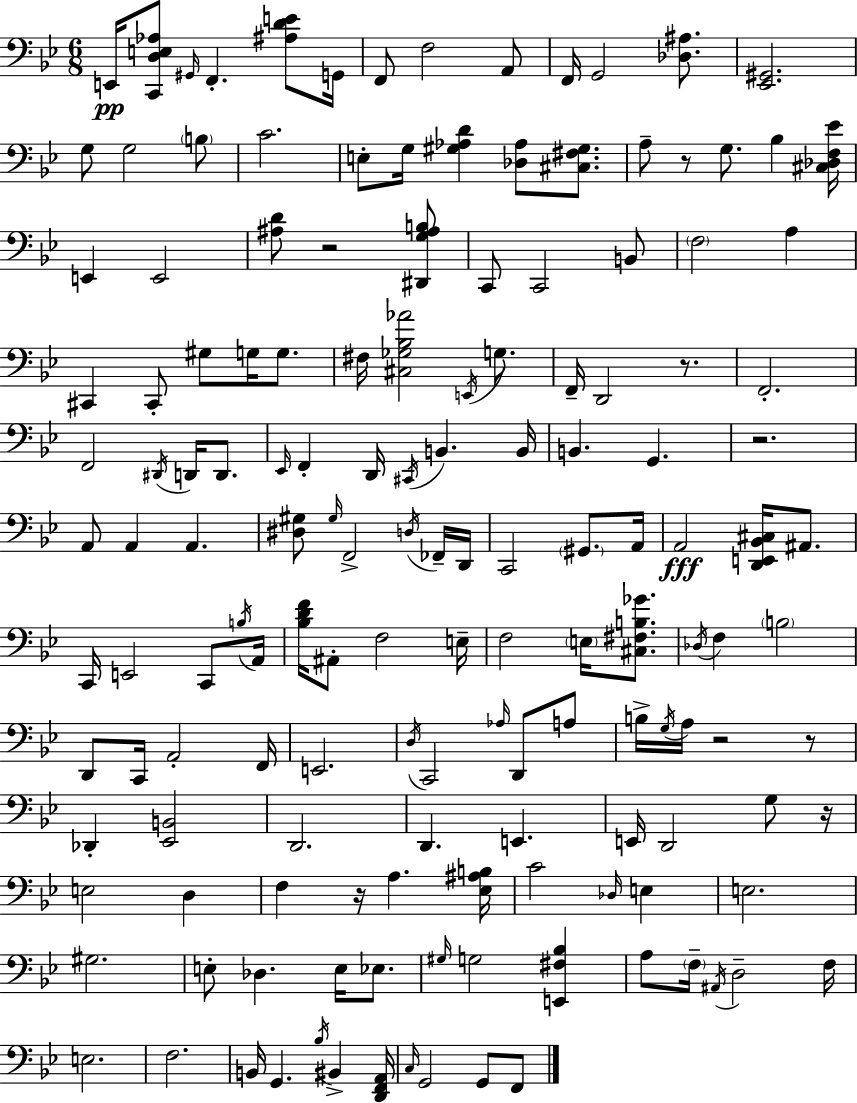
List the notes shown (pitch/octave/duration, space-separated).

E2/s [C2,D3,E3,Ab3]/e {G#2/s} F2/q. [A#3,D4,E4]/e G2/s F2/e F3/h A2/e F2/s G2/h [Db3,A#3]/e. [Eb2,G#2]/h. G3/e G3/h B3/e C4/h. E3/e G3/s [G#3,Ab3,D4]/q [Db3,Ab3]/e [C#3,F#3,G#3]/e. A3/e R/e G3/e. Bb3/q [C#3,Db3,F3,Eb4]/s E2/q E2/h [A#3,D4]/e R/h [D#2,G3,A#3,B3]/e C2/e C2/h B2/e F3/h A3/q C#2/q C#2/e G#3/e G3/s G3/e. F#3/s [C#3,Gb3,Bb3,Ab4]/h {E2/s} G3/e. F2/s D2/h R/e. F2/h. F2/h {D#2/s} D2/s D2/e. {Eb2/s} F2/q D2/s {C#2/s} B2/q. B2/s B2/q. G2/q. R/h. A2/e A2/q A2/q. [D#3,G#3]/e {G#3/s} F2/h {D3/s} Fb2/s D2/s C2/h G#2/e. A2/s A2/h [D2,E2,Bb2,C#3]/s A#2/e. C2/s E2/h C2/e {B3/s} A2/s [Bb3,D4,F4]/s A#2/e F3/h E3/s F3/h E3/s [C#3,F#3,B3,Gb4]/e. {Db3/s} F3/q B3/h D2/e C2/s A2/h F2/s E2/h. {D3/s} C2/h {Ab3/s} D2/e A3/e B3/s {G3/s} A3/s R/h R/e Db2/q [Eb2,B2]/h D2/h. D2/q. E2/q. E2/s D2/h G3/e R/s E3/h D3/q F3/q R/s A3/q. [Eb3,A#3,B3]/s C4/h {Db3/s} E3/q E3/h. G#3/h. E3/e Db3/q. E3/s Eb3/e. {G#3/s} G3/h [E2,F#3,Bb3]/q A3/e F3/s {A#2/s} D3/h F3/s E3/h. F3/h. B2/s G2/q. {Bb3/s} B#2/q [D2,F2,A2]/s {C3/s} G2/h G2/e F2/e